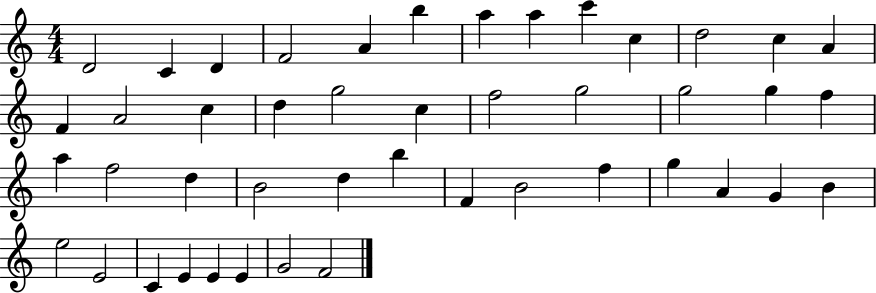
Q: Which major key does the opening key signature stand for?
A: C major